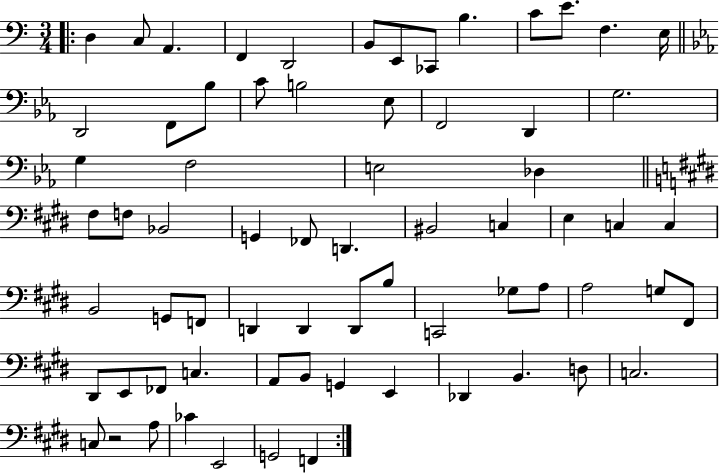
D3/q C3/e A2/q. F2/q D2/h B2/e E2/e Cb2/e B3/q. C4/e E4/e. F3/q. E3/s D2/h F2/e Bb3/e C4/e B3/h Eb3/e F2/h D2/q G3/h. G3/q F3/h E3/h Db3/q F#3/e F3/e Bb2/h G2/q Fb2/e D2/q. B#2/h C3/q E3/q C3/q C3/q B2/h G2/e F2/e D2/q D2/q D2/e B3/e C2/h Gb3/e A3/e A3/h G3/e F#2/e D#2/e E2/e Fb2/e C3/q. A2/e B2/e G2/q E2/q Db2/q B2/q. D3/e C3/h. C3/e R/h A3/e Cb4/q E2/h G2/h F2/q